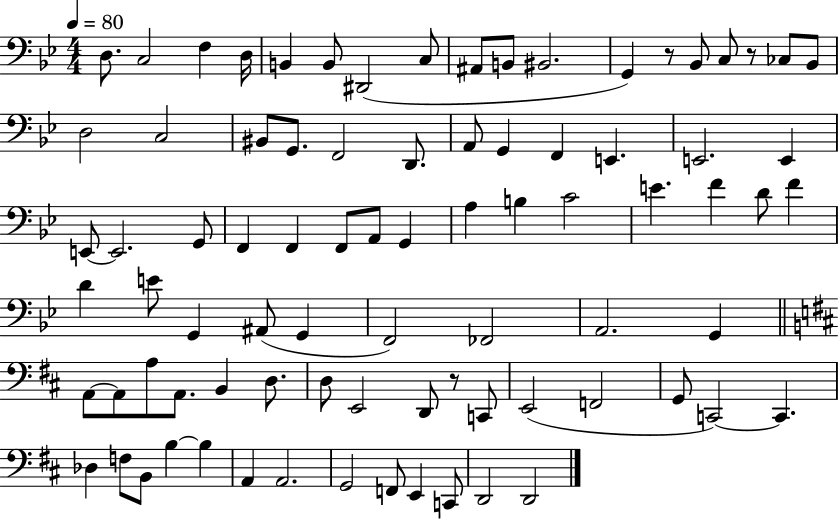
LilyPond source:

{
  \clef bass
  \numericTimeSignature
  \time 4/4
  \key bes \major
  \tempo 4 = 80
  d8. c2 f4 d16 | b,4 b,8 dis,2( c8 | ais,8 b,8 bis,2. | g,4) r8 bes,8 c8 r8 ces8 bes,8 | \break d2 c2 | bis,8 g,8. f,2 d,8. | a,8 g,4 f,4 e,4. | e,2. e,4 | \break e,8~ e,2. g,8 | f,4 f,4 f,8 a,8 g,4 | a4 b4 c'2 | e'4. f'4 d'8 f'4 | \break d'4 e'8 g,4 ais,8( g,4 | f,2) fes,2 | a,2. g,4 | \bar "||" \break \key d \major a,8~ a,8 a8 a,8. b,4 d8. | d8 e,2 d,8 r8 c,8 | e,2( f,2 | g,8 c,2~) c,4. | \break des4 f8 b,8 b4~ b4 | a,4 a,2. | g,2 f,8 e,4 c,8 | d,2 d,2 | \break \bar "|."
}